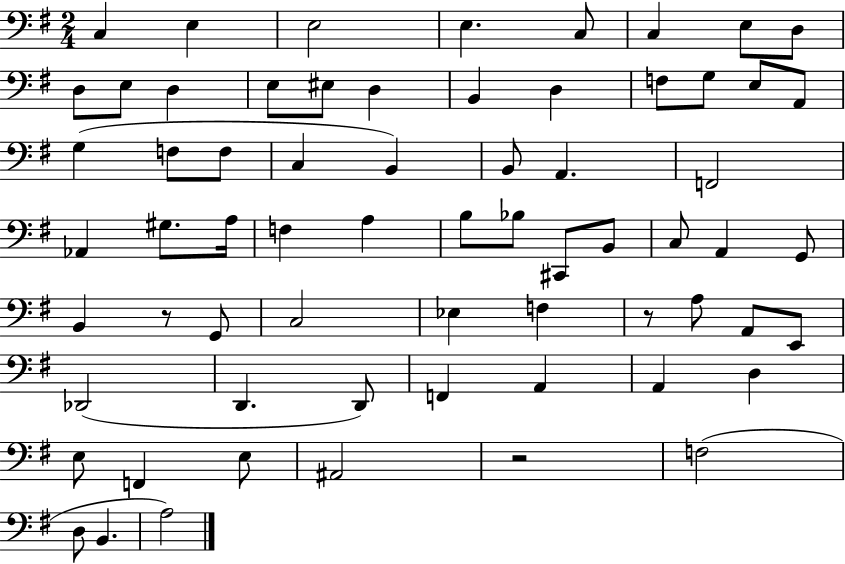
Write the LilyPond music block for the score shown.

{
  \clef bass
  \numericTimeSignature
  \time 2/4
  \key g \major
  c4 e4 | e2 | e4. c8 | c4 e8 d8 | \break d8 e8 d4 | e8 eis8 d4 | b,4 d4 | f8 g8 e8 a,8 | \break g4( f8 f8 | c4 b,4) | b,8 a,4. | f,2 | \break aes,4 gis8. a16 | f4 a4 | b8 bes8 cis,8 b,8 | c8 a,4 g,8 | \break b,4 r8 g,8 | c2 | ees4 f4 | r8 a8 a,8 e,8 | \break des,2( | d,4. d,8) | f,4 a,4 | a,4 d4 | \break e8 f,4 e8 | ais,2 | r2 | f2( | \break d8 b,4. | a2) | \bar "|."
}